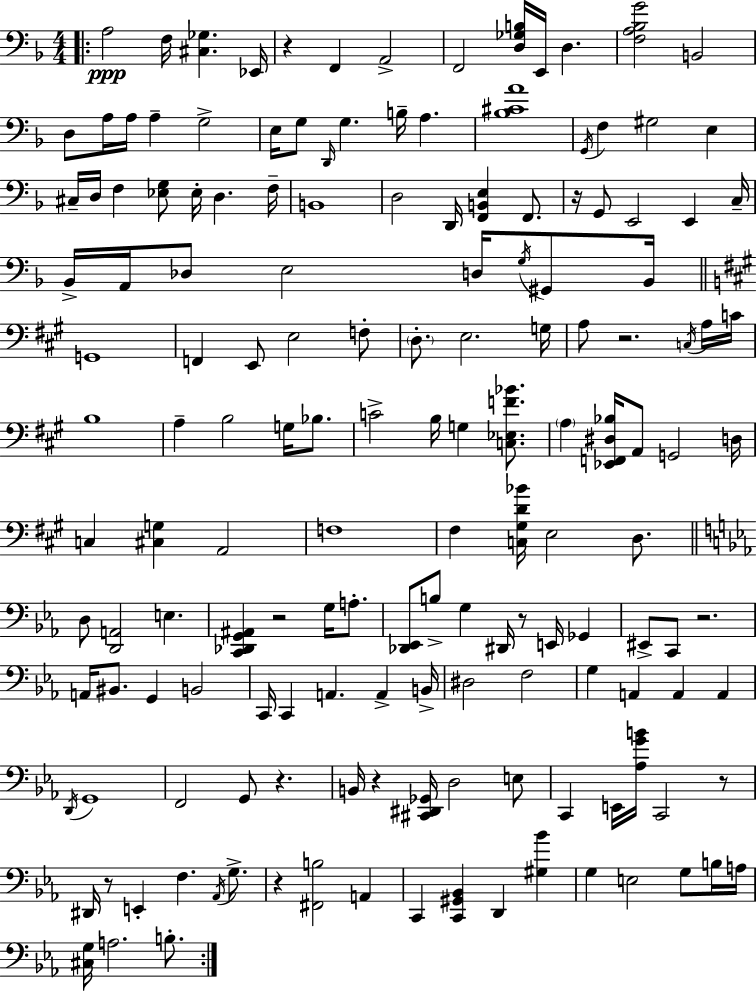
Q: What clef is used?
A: bass